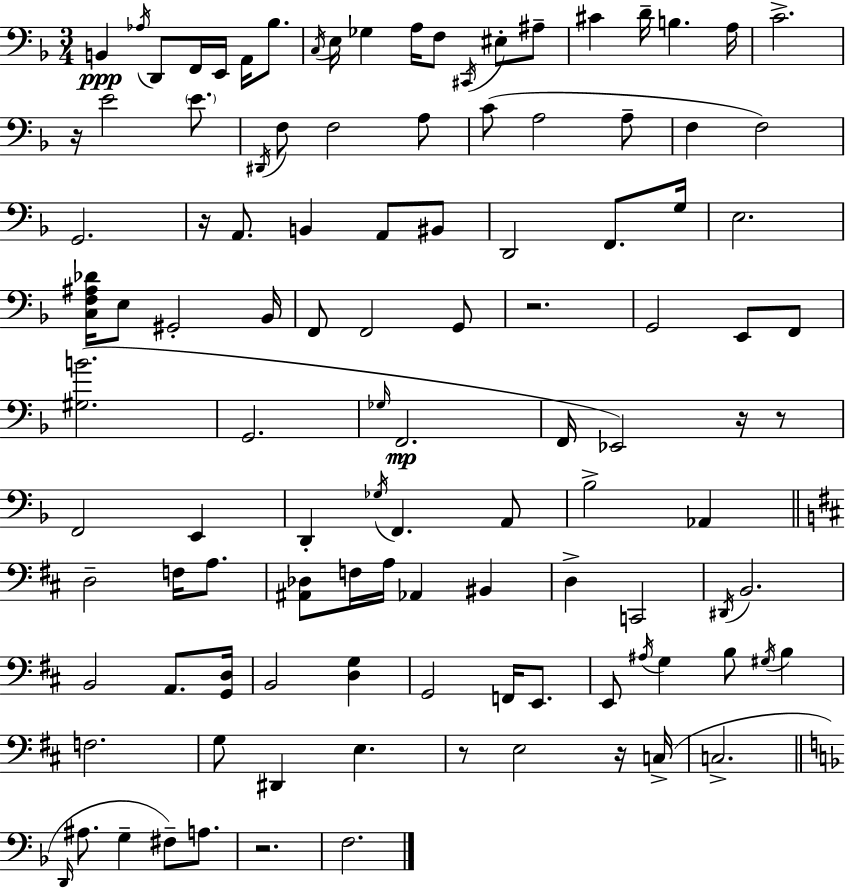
{
  \clef bass
  \numericTimeSignature
  \time 3/4
  \key d \minor
  b,4\ppp \acciaccatura { aes16 } d,8 f,16 e,16 a,16 bes8. | \acciaccatura { c16 } e16 ges4 a16 f8 \acciaccatura { cis,16 } eis8-. ais8-- | cis'4 d'16-- b4. a16 | c'2.-> | \break r16 e'2 \parenthesize e'8. | \acciaccatura { dis,16 } f8 f2 a8 | c'8( a2 a8-- | f4 f2) | \break g,2. | r16 a,8. b,4 a,8 bis,8 | d,2 f,8. g16 | e2. | \break <c f ais des'>16 e8 gis,2-. bes,16 | f,8 f,2 g,8 | r2. | g,2 e,8 f,8 | \break <gis b'>2.( | g,2. | \grace { ges16 }\mp f,2. | f,16 ees,2) r16 r8 | \break f,2 e,4 | d,4-. \acciaccatura { ges16 } f,4. a,8 | bes2-> aes,4 | \bar "||" \break \key d \major d2-- f16 a8. | <ais, des>8 f16 a16 aes,4 bis,4 | d4-> c,2 | \acciaccatura { dis,16 } b,2. | \break b,2 a,8. <g, d>16 | b,2 <d g>4 | g,2 f,16 e,8. | e,8 \acciaccatura { ais16 } g4 b8 \acciaccatura { gis16 } b4 | \break f2. | g8 dis,4 e4. | r8 e2 r16 c16->( | c2.-> | \break \bar "||" \break \key f \major \grace { d,16 } ais8. g4-- fis8--) a8. | r2. | f2. | \bar "|."
}